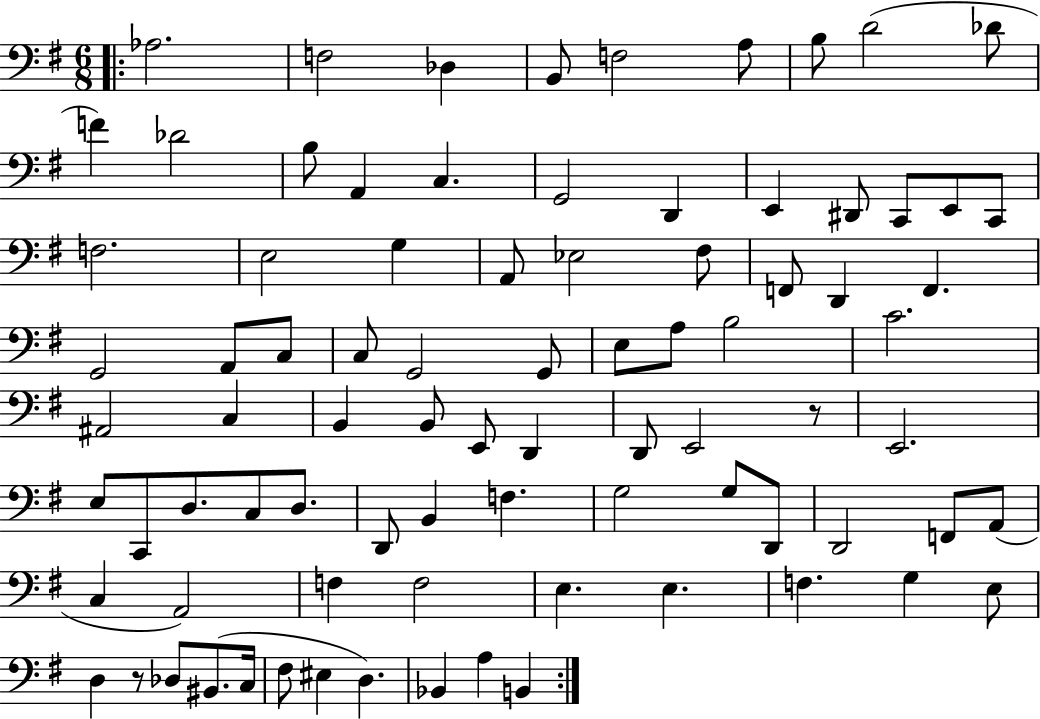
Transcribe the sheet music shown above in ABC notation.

X:1
T:
M:6/8
L:1/8
K:G clef=bass
|: _A,6 | =F,4 _D,2 | B,, =F,4 A, | B, (D4 _D |
=F2) _D4 | B, A,,2 C,3 | G,,4 D,,2 | E,,2 ^D,, C,, E,, C,, |
=F,6 | E,4 G,2 | A,, _E,4 F, | =F,, D,,2 =F,,3 |
G,,4 A,, C, | C, G,,4 G,, | E, A, B,4 | C6 |
^A,,4 C,2 | B,,2 B,, E,, D,,2 | D,, E,,4 z | E,,6 |
E, C,, D,3/2 C, D,3/2 | D,, B,,2 =F,3 | G,4 G, D,, | D,,4 =F,, (A,, |
C,2 A,,4) | =F,2 =F,4 | E,3 E,3 | =F,3 G,2 E, |
D,2 z _D, (^B,,3/2 C,/2 | F, ^E,2 D,3) | _B,,2 A,2 =B,,2 :|